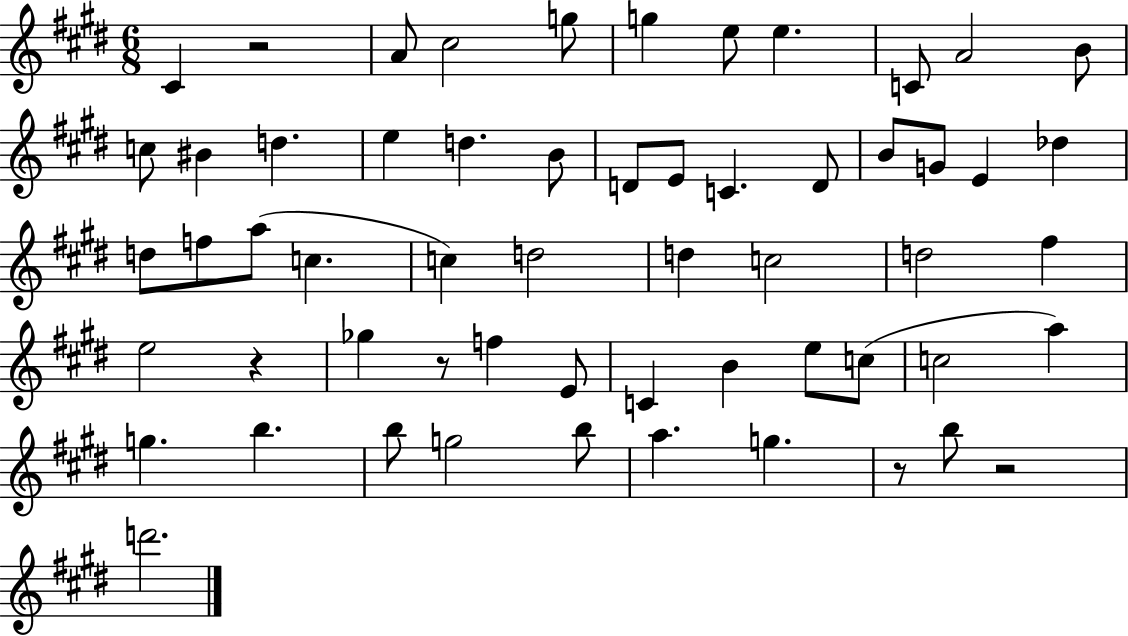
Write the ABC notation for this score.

X:1
T:
M:6/8
L:1/8
K:E
C2 z4 | A c4 =g | =g2 e e3 | =C A4 B |
=c ^B2 =d3 | e2 =d3 B | =D E =C3 =D | B =G E2 _d2 |
=d =f (a =c3 | =c2) =d4 | =d2 =c4 | =d4 f2 |
e4 z2 | _g2 z =f2 E | =C2 B2 e (=c | =c4 a2) |
=g3 b3 | b =g4 b | a3 =g3 | z b z4 |
=d'6 |]